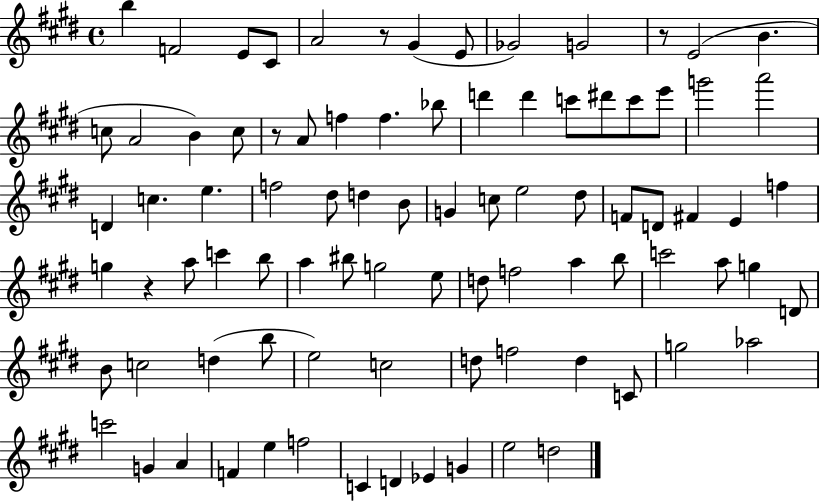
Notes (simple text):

B5/q F4/h E4/e C#4/e A4/h R/e G#4/q E4/e Gb4/h G4/h R/e E4/h B4/q. C5/e A4/h B4/q C5/e R/e A4/e F5/q F5/q. Bb5/e D6/q D6/q C6/e D#6/e C6/e E6/e G6/h A6/h D4/q C5/q. E5/q. F5/h D#5/e D5/q B4/e G4/q C5/e E5/h D#5/e F4/e D4/e F#4/q E4/q F5/q G5/q R/q A5/e C6/q B5/e A5/q B#5/e G5/h E5/e D5/e F5/h A5/q B5/e C6/h A5/e G5/q D4/e B4/e C5/h D5/q B5/e E5/h C5/h D5/e F5/h D5/q C4/e G5/h Ab5/h C6/h G4/q A4/q F4/q E5/q F5/h C4/q D4/q Eb4/q G4/q E5/h D5/h